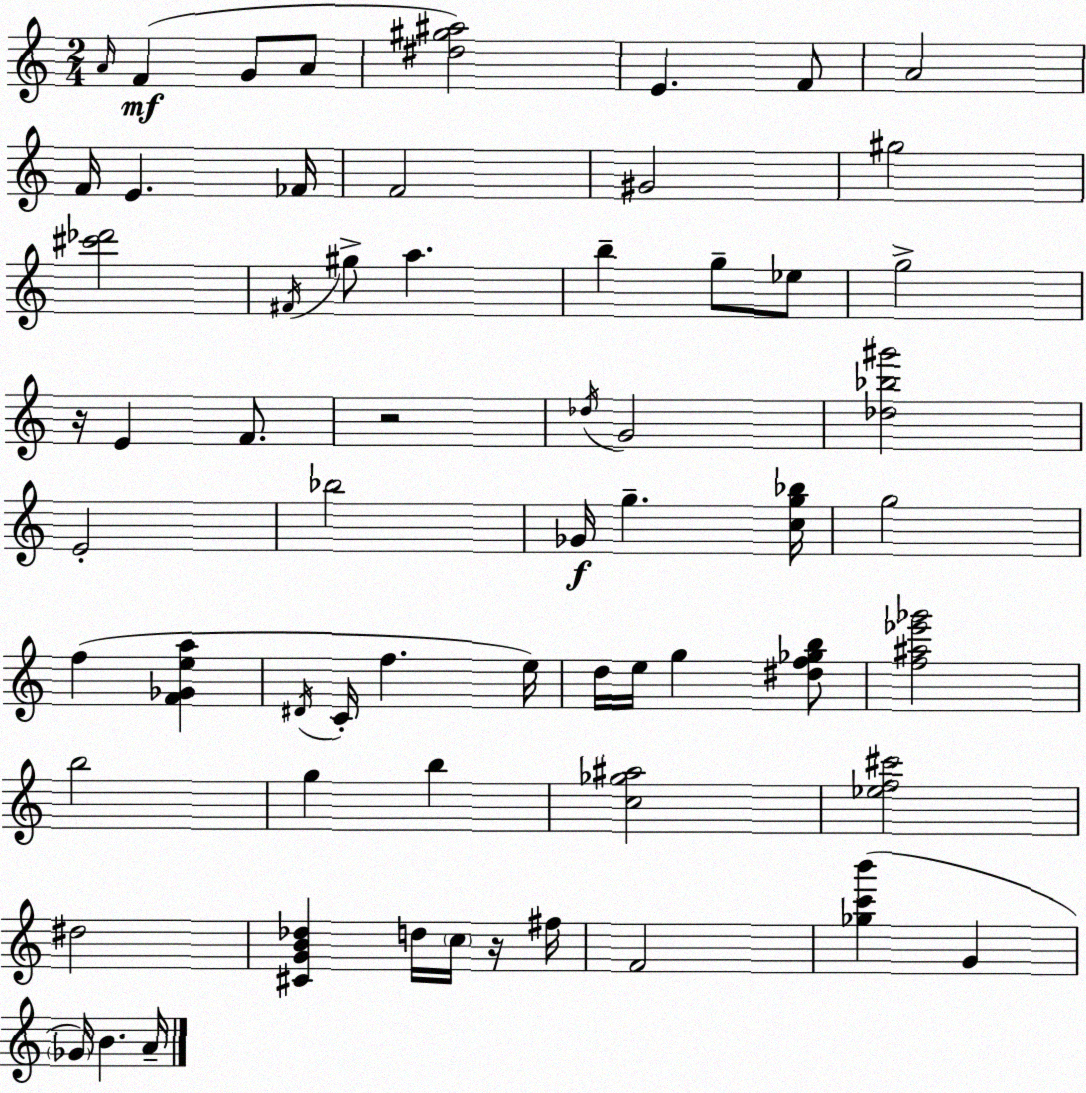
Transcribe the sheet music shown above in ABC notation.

X:1
T:
M:2/4
L:1/8
K:C
{A/2} (!mf!F2 G A | [^d^g^a]4) | E3 F | A4 |
F/2 E3 _F/2 | F4 | ^G4 | ^g4 |
[^c'_d']4 | {/^F/2} !accent!^g a3 | !tenuto!b2 !tenuto!g _e | !accent!g4 |
z/2 E2 F3/2 | z4 | {/_d/2} G4 | [_d_b^g']4 |
.E4 | _b4 | !f!_G/2 !tenuto!=g3 [c=g_b]/2 | g4 |
(f2 [F_Gea]2 | {/^D/2} .C/2 f3 e/2) | d/2 e/2 g2 [^df_gb] | [f^a_e'_g']4 |
b4 | g2 b2 | [c_g^a]4 | [_ef^c']4 |
^d4 | [^CGB_d]2 =d/2 =c/2 z/2 ^f/2 | F4 | ([_gc'b']2 =G2 |
_G/2) B3 !tenuto!A/2 |]